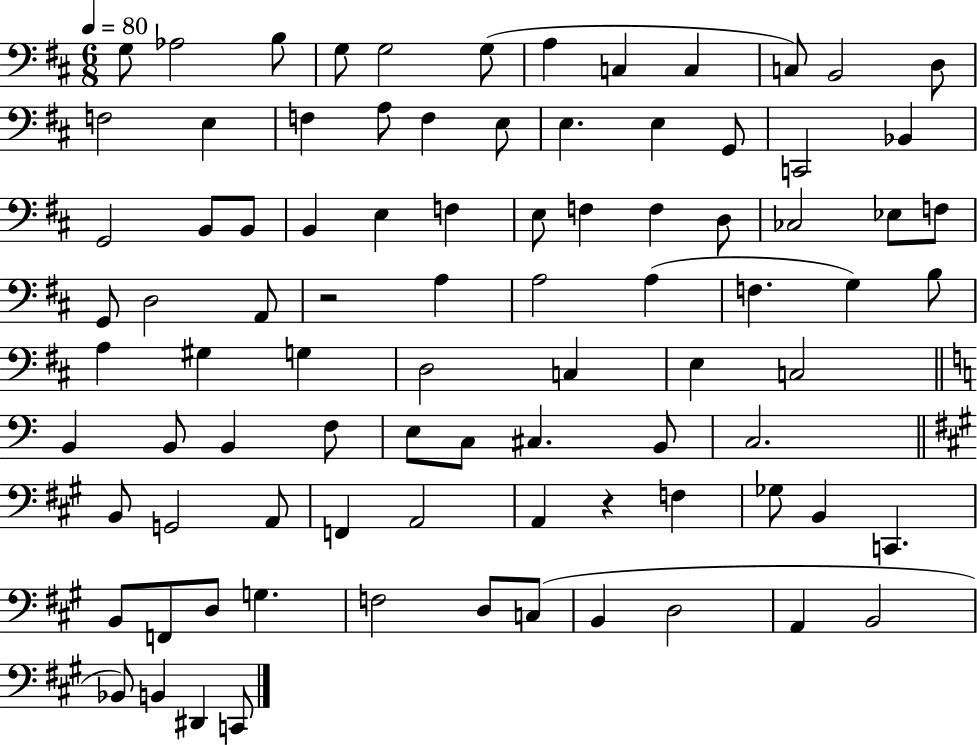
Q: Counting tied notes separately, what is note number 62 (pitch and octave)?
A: B2